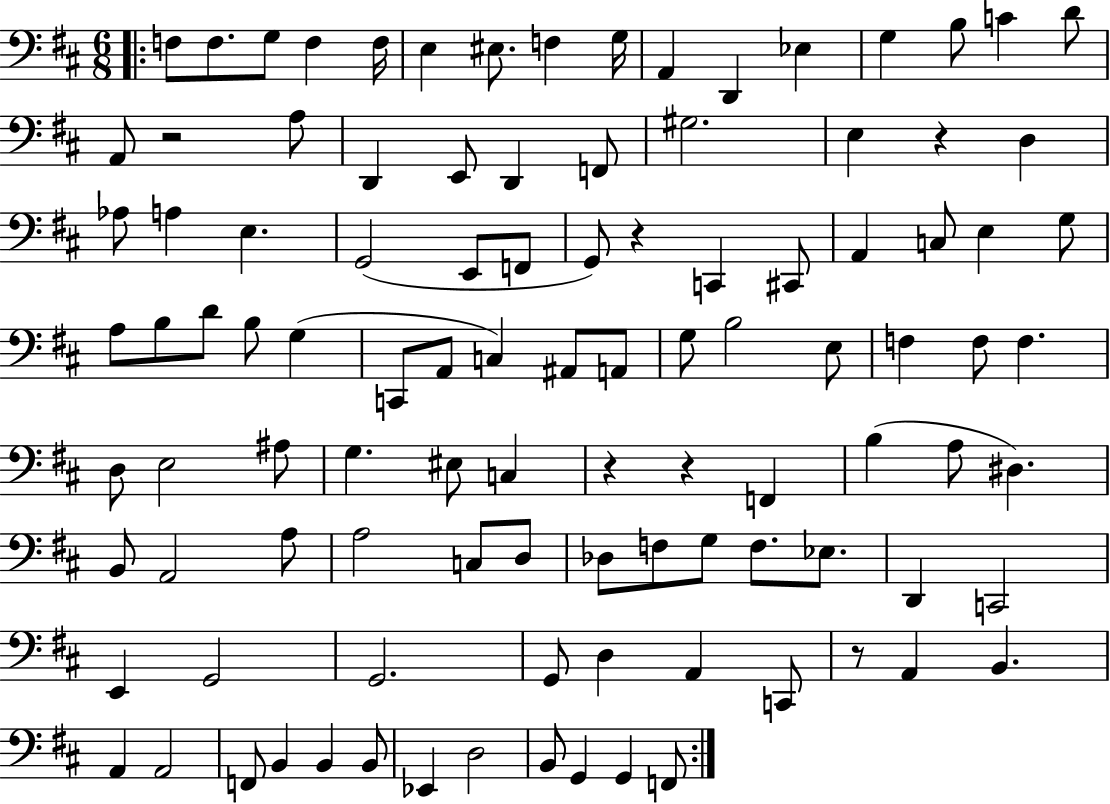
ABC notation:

X:1
T:
M:6/8
L:1/8
K:D clef=bass
|: =F, =F,3/2 G, =F,2 =F,/2 | E,2 ^E,3/2 =F,2 G,/2 | A,,2 D,,2 _E,2 | G,2 B, =C2 D |
A,, z4 A, | D,,2 E,, D,,2 =F,, | ^G,6 | E,2 z2 D,2 |
_A, =A,2 E,3 | (G,,4 E,, =F,, | G,,) z2 =C,,2 ^C,, | A,,2 =C, E,2 G, |
A, B, D B, (G,2 | =C,, A,, =C,2) ^A,, =A,, | G, B,4 E, | =F,2 =F, =F,3 |
D, E,4 ^A, | G,3 ^E, =C,2 | z2 z2 =F,,2 | (B,2 A, ^D,3) |
B,, A,,4 A, | A,4 =C, D, | _D, =F, G, =F,3/2 _E,3/2 | D,,2 =C,,4 |
E,,2 G,,4 | G,,6 | G,, D,2 A,,2 =C,, | z A,,2 B,,3 |
A,,2 A,,4 | =F,, B,,2 B,,2 B,, | _E,,2 D,4 | B,, G,,2 G,,2 =F,, :|